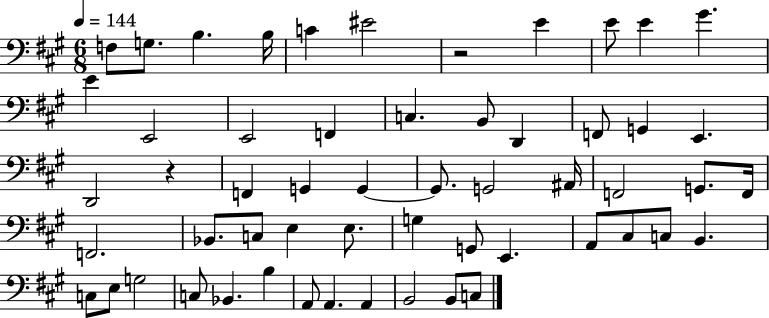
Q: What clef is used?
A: bass